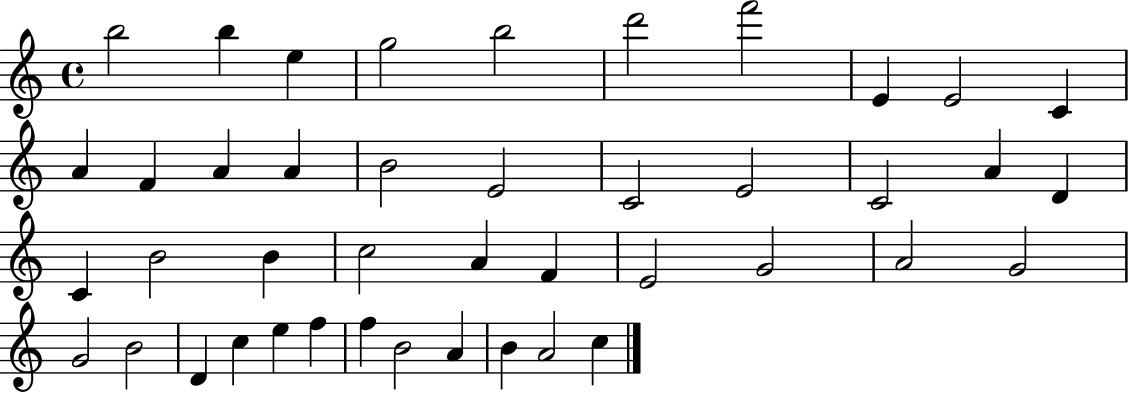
B5/h B5/q E5/q G5/h B5/h D6/h F6/h E4/q E4/h C4/q A4/q F4/q A4/q A4/q B4/h E4/h C4/h E4/h C4/h A4/q D4/q C4/q B4/h B4/q C5/h A4/q F4/q E4/h G4/h A4/h G4/h G4/h B4/h D4/q C5/q E5/q F5/q F5/q B4/h A4/q B4/q A4/h C5/q